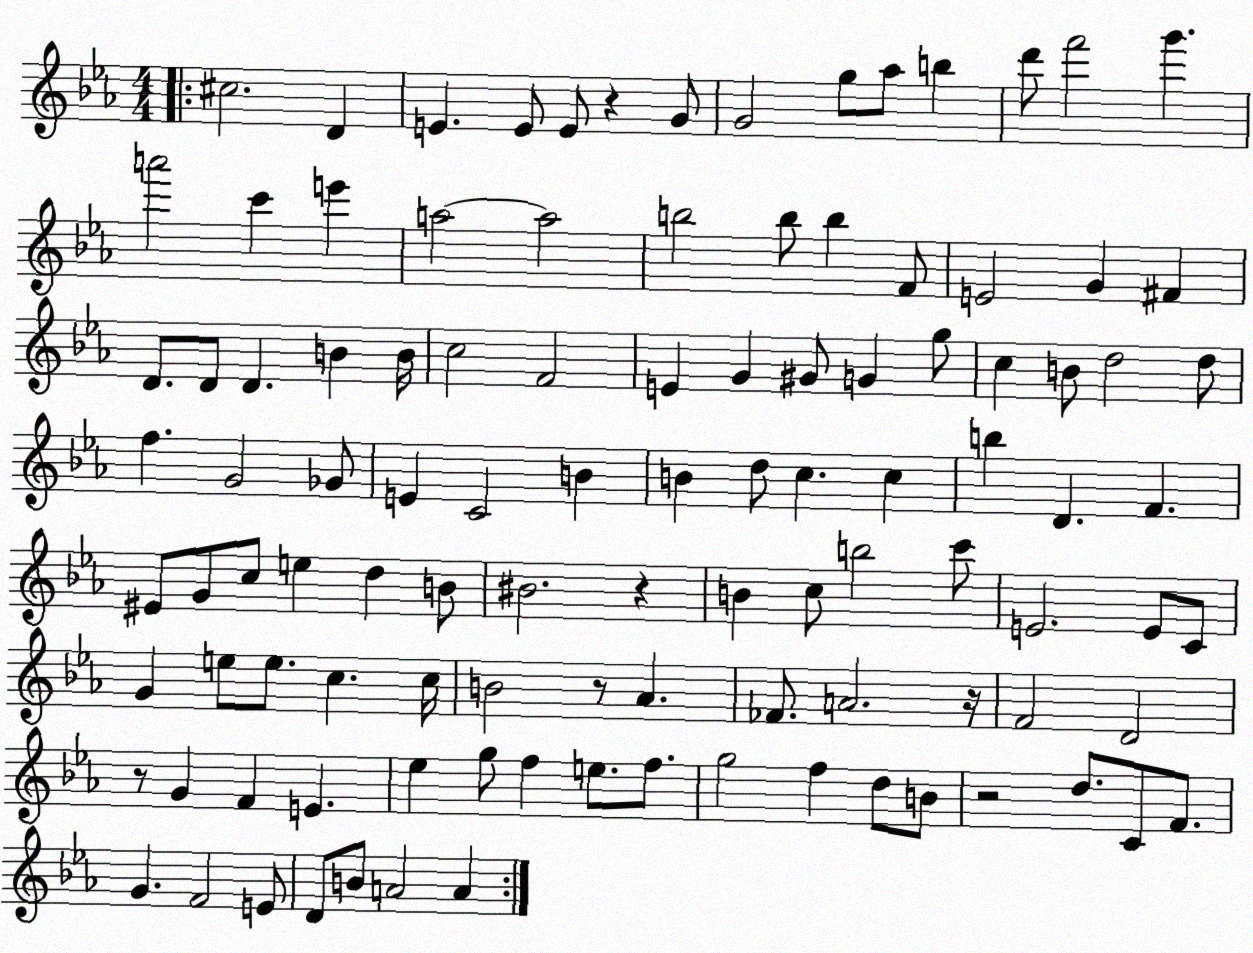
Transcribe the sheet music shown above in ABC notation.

X:1
T:
M:4/4
L:1/8
K:Eb
|: ^c6 D2 | =E3 =E =E z2 G | G4 g a =b2 | d' f'4 g'3 |
=a'4 c'2 =e'2 | =a4- =a4 | =b4 =b =b2 F | =E4 G2 ^F2 |
D3/2 D D3 =B2 =B/2 | c4 F4 | =E2 G2 ^G =G2 =g | c2 =B d4 d |
f3 G4 _G | =E2 C4 =B2 | =B2 d c3 c2 | =b2 D3 F3 |
^E G c =e2 d2 =B | ^B6 z2 | =B2 c =b4 c' | =E6 =E C |
G2 =e =e3/2 c3 c/2 | =B4 z A3 | _F3/2 =A6 z/2 | F4 D4 |
z G2 F2 =E3 | e2 g f2 =e3/2 f3/2 | g4 f2 d =B | z4 d3/2 C F3/2 |
G3 F4 =E | D =B =A4 =A2 :|